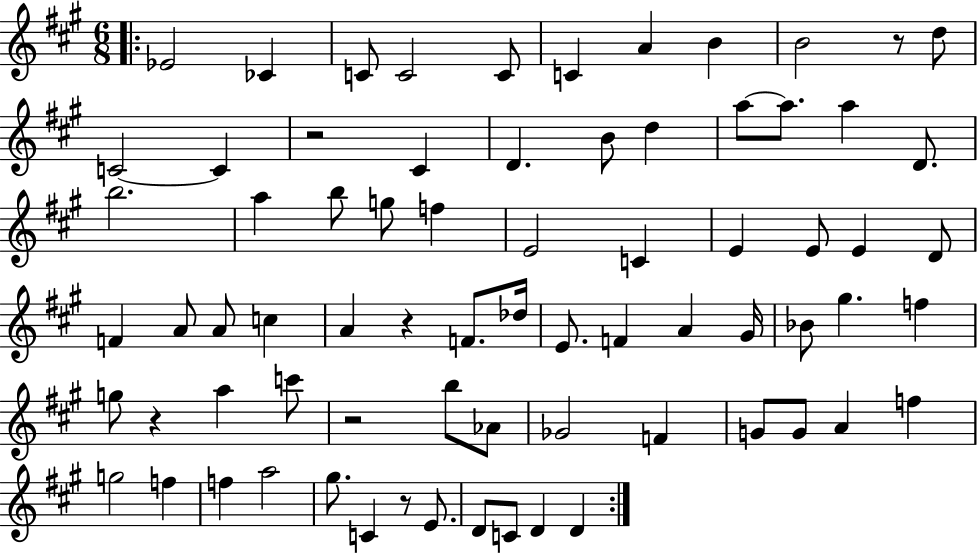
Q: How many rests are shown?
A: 6